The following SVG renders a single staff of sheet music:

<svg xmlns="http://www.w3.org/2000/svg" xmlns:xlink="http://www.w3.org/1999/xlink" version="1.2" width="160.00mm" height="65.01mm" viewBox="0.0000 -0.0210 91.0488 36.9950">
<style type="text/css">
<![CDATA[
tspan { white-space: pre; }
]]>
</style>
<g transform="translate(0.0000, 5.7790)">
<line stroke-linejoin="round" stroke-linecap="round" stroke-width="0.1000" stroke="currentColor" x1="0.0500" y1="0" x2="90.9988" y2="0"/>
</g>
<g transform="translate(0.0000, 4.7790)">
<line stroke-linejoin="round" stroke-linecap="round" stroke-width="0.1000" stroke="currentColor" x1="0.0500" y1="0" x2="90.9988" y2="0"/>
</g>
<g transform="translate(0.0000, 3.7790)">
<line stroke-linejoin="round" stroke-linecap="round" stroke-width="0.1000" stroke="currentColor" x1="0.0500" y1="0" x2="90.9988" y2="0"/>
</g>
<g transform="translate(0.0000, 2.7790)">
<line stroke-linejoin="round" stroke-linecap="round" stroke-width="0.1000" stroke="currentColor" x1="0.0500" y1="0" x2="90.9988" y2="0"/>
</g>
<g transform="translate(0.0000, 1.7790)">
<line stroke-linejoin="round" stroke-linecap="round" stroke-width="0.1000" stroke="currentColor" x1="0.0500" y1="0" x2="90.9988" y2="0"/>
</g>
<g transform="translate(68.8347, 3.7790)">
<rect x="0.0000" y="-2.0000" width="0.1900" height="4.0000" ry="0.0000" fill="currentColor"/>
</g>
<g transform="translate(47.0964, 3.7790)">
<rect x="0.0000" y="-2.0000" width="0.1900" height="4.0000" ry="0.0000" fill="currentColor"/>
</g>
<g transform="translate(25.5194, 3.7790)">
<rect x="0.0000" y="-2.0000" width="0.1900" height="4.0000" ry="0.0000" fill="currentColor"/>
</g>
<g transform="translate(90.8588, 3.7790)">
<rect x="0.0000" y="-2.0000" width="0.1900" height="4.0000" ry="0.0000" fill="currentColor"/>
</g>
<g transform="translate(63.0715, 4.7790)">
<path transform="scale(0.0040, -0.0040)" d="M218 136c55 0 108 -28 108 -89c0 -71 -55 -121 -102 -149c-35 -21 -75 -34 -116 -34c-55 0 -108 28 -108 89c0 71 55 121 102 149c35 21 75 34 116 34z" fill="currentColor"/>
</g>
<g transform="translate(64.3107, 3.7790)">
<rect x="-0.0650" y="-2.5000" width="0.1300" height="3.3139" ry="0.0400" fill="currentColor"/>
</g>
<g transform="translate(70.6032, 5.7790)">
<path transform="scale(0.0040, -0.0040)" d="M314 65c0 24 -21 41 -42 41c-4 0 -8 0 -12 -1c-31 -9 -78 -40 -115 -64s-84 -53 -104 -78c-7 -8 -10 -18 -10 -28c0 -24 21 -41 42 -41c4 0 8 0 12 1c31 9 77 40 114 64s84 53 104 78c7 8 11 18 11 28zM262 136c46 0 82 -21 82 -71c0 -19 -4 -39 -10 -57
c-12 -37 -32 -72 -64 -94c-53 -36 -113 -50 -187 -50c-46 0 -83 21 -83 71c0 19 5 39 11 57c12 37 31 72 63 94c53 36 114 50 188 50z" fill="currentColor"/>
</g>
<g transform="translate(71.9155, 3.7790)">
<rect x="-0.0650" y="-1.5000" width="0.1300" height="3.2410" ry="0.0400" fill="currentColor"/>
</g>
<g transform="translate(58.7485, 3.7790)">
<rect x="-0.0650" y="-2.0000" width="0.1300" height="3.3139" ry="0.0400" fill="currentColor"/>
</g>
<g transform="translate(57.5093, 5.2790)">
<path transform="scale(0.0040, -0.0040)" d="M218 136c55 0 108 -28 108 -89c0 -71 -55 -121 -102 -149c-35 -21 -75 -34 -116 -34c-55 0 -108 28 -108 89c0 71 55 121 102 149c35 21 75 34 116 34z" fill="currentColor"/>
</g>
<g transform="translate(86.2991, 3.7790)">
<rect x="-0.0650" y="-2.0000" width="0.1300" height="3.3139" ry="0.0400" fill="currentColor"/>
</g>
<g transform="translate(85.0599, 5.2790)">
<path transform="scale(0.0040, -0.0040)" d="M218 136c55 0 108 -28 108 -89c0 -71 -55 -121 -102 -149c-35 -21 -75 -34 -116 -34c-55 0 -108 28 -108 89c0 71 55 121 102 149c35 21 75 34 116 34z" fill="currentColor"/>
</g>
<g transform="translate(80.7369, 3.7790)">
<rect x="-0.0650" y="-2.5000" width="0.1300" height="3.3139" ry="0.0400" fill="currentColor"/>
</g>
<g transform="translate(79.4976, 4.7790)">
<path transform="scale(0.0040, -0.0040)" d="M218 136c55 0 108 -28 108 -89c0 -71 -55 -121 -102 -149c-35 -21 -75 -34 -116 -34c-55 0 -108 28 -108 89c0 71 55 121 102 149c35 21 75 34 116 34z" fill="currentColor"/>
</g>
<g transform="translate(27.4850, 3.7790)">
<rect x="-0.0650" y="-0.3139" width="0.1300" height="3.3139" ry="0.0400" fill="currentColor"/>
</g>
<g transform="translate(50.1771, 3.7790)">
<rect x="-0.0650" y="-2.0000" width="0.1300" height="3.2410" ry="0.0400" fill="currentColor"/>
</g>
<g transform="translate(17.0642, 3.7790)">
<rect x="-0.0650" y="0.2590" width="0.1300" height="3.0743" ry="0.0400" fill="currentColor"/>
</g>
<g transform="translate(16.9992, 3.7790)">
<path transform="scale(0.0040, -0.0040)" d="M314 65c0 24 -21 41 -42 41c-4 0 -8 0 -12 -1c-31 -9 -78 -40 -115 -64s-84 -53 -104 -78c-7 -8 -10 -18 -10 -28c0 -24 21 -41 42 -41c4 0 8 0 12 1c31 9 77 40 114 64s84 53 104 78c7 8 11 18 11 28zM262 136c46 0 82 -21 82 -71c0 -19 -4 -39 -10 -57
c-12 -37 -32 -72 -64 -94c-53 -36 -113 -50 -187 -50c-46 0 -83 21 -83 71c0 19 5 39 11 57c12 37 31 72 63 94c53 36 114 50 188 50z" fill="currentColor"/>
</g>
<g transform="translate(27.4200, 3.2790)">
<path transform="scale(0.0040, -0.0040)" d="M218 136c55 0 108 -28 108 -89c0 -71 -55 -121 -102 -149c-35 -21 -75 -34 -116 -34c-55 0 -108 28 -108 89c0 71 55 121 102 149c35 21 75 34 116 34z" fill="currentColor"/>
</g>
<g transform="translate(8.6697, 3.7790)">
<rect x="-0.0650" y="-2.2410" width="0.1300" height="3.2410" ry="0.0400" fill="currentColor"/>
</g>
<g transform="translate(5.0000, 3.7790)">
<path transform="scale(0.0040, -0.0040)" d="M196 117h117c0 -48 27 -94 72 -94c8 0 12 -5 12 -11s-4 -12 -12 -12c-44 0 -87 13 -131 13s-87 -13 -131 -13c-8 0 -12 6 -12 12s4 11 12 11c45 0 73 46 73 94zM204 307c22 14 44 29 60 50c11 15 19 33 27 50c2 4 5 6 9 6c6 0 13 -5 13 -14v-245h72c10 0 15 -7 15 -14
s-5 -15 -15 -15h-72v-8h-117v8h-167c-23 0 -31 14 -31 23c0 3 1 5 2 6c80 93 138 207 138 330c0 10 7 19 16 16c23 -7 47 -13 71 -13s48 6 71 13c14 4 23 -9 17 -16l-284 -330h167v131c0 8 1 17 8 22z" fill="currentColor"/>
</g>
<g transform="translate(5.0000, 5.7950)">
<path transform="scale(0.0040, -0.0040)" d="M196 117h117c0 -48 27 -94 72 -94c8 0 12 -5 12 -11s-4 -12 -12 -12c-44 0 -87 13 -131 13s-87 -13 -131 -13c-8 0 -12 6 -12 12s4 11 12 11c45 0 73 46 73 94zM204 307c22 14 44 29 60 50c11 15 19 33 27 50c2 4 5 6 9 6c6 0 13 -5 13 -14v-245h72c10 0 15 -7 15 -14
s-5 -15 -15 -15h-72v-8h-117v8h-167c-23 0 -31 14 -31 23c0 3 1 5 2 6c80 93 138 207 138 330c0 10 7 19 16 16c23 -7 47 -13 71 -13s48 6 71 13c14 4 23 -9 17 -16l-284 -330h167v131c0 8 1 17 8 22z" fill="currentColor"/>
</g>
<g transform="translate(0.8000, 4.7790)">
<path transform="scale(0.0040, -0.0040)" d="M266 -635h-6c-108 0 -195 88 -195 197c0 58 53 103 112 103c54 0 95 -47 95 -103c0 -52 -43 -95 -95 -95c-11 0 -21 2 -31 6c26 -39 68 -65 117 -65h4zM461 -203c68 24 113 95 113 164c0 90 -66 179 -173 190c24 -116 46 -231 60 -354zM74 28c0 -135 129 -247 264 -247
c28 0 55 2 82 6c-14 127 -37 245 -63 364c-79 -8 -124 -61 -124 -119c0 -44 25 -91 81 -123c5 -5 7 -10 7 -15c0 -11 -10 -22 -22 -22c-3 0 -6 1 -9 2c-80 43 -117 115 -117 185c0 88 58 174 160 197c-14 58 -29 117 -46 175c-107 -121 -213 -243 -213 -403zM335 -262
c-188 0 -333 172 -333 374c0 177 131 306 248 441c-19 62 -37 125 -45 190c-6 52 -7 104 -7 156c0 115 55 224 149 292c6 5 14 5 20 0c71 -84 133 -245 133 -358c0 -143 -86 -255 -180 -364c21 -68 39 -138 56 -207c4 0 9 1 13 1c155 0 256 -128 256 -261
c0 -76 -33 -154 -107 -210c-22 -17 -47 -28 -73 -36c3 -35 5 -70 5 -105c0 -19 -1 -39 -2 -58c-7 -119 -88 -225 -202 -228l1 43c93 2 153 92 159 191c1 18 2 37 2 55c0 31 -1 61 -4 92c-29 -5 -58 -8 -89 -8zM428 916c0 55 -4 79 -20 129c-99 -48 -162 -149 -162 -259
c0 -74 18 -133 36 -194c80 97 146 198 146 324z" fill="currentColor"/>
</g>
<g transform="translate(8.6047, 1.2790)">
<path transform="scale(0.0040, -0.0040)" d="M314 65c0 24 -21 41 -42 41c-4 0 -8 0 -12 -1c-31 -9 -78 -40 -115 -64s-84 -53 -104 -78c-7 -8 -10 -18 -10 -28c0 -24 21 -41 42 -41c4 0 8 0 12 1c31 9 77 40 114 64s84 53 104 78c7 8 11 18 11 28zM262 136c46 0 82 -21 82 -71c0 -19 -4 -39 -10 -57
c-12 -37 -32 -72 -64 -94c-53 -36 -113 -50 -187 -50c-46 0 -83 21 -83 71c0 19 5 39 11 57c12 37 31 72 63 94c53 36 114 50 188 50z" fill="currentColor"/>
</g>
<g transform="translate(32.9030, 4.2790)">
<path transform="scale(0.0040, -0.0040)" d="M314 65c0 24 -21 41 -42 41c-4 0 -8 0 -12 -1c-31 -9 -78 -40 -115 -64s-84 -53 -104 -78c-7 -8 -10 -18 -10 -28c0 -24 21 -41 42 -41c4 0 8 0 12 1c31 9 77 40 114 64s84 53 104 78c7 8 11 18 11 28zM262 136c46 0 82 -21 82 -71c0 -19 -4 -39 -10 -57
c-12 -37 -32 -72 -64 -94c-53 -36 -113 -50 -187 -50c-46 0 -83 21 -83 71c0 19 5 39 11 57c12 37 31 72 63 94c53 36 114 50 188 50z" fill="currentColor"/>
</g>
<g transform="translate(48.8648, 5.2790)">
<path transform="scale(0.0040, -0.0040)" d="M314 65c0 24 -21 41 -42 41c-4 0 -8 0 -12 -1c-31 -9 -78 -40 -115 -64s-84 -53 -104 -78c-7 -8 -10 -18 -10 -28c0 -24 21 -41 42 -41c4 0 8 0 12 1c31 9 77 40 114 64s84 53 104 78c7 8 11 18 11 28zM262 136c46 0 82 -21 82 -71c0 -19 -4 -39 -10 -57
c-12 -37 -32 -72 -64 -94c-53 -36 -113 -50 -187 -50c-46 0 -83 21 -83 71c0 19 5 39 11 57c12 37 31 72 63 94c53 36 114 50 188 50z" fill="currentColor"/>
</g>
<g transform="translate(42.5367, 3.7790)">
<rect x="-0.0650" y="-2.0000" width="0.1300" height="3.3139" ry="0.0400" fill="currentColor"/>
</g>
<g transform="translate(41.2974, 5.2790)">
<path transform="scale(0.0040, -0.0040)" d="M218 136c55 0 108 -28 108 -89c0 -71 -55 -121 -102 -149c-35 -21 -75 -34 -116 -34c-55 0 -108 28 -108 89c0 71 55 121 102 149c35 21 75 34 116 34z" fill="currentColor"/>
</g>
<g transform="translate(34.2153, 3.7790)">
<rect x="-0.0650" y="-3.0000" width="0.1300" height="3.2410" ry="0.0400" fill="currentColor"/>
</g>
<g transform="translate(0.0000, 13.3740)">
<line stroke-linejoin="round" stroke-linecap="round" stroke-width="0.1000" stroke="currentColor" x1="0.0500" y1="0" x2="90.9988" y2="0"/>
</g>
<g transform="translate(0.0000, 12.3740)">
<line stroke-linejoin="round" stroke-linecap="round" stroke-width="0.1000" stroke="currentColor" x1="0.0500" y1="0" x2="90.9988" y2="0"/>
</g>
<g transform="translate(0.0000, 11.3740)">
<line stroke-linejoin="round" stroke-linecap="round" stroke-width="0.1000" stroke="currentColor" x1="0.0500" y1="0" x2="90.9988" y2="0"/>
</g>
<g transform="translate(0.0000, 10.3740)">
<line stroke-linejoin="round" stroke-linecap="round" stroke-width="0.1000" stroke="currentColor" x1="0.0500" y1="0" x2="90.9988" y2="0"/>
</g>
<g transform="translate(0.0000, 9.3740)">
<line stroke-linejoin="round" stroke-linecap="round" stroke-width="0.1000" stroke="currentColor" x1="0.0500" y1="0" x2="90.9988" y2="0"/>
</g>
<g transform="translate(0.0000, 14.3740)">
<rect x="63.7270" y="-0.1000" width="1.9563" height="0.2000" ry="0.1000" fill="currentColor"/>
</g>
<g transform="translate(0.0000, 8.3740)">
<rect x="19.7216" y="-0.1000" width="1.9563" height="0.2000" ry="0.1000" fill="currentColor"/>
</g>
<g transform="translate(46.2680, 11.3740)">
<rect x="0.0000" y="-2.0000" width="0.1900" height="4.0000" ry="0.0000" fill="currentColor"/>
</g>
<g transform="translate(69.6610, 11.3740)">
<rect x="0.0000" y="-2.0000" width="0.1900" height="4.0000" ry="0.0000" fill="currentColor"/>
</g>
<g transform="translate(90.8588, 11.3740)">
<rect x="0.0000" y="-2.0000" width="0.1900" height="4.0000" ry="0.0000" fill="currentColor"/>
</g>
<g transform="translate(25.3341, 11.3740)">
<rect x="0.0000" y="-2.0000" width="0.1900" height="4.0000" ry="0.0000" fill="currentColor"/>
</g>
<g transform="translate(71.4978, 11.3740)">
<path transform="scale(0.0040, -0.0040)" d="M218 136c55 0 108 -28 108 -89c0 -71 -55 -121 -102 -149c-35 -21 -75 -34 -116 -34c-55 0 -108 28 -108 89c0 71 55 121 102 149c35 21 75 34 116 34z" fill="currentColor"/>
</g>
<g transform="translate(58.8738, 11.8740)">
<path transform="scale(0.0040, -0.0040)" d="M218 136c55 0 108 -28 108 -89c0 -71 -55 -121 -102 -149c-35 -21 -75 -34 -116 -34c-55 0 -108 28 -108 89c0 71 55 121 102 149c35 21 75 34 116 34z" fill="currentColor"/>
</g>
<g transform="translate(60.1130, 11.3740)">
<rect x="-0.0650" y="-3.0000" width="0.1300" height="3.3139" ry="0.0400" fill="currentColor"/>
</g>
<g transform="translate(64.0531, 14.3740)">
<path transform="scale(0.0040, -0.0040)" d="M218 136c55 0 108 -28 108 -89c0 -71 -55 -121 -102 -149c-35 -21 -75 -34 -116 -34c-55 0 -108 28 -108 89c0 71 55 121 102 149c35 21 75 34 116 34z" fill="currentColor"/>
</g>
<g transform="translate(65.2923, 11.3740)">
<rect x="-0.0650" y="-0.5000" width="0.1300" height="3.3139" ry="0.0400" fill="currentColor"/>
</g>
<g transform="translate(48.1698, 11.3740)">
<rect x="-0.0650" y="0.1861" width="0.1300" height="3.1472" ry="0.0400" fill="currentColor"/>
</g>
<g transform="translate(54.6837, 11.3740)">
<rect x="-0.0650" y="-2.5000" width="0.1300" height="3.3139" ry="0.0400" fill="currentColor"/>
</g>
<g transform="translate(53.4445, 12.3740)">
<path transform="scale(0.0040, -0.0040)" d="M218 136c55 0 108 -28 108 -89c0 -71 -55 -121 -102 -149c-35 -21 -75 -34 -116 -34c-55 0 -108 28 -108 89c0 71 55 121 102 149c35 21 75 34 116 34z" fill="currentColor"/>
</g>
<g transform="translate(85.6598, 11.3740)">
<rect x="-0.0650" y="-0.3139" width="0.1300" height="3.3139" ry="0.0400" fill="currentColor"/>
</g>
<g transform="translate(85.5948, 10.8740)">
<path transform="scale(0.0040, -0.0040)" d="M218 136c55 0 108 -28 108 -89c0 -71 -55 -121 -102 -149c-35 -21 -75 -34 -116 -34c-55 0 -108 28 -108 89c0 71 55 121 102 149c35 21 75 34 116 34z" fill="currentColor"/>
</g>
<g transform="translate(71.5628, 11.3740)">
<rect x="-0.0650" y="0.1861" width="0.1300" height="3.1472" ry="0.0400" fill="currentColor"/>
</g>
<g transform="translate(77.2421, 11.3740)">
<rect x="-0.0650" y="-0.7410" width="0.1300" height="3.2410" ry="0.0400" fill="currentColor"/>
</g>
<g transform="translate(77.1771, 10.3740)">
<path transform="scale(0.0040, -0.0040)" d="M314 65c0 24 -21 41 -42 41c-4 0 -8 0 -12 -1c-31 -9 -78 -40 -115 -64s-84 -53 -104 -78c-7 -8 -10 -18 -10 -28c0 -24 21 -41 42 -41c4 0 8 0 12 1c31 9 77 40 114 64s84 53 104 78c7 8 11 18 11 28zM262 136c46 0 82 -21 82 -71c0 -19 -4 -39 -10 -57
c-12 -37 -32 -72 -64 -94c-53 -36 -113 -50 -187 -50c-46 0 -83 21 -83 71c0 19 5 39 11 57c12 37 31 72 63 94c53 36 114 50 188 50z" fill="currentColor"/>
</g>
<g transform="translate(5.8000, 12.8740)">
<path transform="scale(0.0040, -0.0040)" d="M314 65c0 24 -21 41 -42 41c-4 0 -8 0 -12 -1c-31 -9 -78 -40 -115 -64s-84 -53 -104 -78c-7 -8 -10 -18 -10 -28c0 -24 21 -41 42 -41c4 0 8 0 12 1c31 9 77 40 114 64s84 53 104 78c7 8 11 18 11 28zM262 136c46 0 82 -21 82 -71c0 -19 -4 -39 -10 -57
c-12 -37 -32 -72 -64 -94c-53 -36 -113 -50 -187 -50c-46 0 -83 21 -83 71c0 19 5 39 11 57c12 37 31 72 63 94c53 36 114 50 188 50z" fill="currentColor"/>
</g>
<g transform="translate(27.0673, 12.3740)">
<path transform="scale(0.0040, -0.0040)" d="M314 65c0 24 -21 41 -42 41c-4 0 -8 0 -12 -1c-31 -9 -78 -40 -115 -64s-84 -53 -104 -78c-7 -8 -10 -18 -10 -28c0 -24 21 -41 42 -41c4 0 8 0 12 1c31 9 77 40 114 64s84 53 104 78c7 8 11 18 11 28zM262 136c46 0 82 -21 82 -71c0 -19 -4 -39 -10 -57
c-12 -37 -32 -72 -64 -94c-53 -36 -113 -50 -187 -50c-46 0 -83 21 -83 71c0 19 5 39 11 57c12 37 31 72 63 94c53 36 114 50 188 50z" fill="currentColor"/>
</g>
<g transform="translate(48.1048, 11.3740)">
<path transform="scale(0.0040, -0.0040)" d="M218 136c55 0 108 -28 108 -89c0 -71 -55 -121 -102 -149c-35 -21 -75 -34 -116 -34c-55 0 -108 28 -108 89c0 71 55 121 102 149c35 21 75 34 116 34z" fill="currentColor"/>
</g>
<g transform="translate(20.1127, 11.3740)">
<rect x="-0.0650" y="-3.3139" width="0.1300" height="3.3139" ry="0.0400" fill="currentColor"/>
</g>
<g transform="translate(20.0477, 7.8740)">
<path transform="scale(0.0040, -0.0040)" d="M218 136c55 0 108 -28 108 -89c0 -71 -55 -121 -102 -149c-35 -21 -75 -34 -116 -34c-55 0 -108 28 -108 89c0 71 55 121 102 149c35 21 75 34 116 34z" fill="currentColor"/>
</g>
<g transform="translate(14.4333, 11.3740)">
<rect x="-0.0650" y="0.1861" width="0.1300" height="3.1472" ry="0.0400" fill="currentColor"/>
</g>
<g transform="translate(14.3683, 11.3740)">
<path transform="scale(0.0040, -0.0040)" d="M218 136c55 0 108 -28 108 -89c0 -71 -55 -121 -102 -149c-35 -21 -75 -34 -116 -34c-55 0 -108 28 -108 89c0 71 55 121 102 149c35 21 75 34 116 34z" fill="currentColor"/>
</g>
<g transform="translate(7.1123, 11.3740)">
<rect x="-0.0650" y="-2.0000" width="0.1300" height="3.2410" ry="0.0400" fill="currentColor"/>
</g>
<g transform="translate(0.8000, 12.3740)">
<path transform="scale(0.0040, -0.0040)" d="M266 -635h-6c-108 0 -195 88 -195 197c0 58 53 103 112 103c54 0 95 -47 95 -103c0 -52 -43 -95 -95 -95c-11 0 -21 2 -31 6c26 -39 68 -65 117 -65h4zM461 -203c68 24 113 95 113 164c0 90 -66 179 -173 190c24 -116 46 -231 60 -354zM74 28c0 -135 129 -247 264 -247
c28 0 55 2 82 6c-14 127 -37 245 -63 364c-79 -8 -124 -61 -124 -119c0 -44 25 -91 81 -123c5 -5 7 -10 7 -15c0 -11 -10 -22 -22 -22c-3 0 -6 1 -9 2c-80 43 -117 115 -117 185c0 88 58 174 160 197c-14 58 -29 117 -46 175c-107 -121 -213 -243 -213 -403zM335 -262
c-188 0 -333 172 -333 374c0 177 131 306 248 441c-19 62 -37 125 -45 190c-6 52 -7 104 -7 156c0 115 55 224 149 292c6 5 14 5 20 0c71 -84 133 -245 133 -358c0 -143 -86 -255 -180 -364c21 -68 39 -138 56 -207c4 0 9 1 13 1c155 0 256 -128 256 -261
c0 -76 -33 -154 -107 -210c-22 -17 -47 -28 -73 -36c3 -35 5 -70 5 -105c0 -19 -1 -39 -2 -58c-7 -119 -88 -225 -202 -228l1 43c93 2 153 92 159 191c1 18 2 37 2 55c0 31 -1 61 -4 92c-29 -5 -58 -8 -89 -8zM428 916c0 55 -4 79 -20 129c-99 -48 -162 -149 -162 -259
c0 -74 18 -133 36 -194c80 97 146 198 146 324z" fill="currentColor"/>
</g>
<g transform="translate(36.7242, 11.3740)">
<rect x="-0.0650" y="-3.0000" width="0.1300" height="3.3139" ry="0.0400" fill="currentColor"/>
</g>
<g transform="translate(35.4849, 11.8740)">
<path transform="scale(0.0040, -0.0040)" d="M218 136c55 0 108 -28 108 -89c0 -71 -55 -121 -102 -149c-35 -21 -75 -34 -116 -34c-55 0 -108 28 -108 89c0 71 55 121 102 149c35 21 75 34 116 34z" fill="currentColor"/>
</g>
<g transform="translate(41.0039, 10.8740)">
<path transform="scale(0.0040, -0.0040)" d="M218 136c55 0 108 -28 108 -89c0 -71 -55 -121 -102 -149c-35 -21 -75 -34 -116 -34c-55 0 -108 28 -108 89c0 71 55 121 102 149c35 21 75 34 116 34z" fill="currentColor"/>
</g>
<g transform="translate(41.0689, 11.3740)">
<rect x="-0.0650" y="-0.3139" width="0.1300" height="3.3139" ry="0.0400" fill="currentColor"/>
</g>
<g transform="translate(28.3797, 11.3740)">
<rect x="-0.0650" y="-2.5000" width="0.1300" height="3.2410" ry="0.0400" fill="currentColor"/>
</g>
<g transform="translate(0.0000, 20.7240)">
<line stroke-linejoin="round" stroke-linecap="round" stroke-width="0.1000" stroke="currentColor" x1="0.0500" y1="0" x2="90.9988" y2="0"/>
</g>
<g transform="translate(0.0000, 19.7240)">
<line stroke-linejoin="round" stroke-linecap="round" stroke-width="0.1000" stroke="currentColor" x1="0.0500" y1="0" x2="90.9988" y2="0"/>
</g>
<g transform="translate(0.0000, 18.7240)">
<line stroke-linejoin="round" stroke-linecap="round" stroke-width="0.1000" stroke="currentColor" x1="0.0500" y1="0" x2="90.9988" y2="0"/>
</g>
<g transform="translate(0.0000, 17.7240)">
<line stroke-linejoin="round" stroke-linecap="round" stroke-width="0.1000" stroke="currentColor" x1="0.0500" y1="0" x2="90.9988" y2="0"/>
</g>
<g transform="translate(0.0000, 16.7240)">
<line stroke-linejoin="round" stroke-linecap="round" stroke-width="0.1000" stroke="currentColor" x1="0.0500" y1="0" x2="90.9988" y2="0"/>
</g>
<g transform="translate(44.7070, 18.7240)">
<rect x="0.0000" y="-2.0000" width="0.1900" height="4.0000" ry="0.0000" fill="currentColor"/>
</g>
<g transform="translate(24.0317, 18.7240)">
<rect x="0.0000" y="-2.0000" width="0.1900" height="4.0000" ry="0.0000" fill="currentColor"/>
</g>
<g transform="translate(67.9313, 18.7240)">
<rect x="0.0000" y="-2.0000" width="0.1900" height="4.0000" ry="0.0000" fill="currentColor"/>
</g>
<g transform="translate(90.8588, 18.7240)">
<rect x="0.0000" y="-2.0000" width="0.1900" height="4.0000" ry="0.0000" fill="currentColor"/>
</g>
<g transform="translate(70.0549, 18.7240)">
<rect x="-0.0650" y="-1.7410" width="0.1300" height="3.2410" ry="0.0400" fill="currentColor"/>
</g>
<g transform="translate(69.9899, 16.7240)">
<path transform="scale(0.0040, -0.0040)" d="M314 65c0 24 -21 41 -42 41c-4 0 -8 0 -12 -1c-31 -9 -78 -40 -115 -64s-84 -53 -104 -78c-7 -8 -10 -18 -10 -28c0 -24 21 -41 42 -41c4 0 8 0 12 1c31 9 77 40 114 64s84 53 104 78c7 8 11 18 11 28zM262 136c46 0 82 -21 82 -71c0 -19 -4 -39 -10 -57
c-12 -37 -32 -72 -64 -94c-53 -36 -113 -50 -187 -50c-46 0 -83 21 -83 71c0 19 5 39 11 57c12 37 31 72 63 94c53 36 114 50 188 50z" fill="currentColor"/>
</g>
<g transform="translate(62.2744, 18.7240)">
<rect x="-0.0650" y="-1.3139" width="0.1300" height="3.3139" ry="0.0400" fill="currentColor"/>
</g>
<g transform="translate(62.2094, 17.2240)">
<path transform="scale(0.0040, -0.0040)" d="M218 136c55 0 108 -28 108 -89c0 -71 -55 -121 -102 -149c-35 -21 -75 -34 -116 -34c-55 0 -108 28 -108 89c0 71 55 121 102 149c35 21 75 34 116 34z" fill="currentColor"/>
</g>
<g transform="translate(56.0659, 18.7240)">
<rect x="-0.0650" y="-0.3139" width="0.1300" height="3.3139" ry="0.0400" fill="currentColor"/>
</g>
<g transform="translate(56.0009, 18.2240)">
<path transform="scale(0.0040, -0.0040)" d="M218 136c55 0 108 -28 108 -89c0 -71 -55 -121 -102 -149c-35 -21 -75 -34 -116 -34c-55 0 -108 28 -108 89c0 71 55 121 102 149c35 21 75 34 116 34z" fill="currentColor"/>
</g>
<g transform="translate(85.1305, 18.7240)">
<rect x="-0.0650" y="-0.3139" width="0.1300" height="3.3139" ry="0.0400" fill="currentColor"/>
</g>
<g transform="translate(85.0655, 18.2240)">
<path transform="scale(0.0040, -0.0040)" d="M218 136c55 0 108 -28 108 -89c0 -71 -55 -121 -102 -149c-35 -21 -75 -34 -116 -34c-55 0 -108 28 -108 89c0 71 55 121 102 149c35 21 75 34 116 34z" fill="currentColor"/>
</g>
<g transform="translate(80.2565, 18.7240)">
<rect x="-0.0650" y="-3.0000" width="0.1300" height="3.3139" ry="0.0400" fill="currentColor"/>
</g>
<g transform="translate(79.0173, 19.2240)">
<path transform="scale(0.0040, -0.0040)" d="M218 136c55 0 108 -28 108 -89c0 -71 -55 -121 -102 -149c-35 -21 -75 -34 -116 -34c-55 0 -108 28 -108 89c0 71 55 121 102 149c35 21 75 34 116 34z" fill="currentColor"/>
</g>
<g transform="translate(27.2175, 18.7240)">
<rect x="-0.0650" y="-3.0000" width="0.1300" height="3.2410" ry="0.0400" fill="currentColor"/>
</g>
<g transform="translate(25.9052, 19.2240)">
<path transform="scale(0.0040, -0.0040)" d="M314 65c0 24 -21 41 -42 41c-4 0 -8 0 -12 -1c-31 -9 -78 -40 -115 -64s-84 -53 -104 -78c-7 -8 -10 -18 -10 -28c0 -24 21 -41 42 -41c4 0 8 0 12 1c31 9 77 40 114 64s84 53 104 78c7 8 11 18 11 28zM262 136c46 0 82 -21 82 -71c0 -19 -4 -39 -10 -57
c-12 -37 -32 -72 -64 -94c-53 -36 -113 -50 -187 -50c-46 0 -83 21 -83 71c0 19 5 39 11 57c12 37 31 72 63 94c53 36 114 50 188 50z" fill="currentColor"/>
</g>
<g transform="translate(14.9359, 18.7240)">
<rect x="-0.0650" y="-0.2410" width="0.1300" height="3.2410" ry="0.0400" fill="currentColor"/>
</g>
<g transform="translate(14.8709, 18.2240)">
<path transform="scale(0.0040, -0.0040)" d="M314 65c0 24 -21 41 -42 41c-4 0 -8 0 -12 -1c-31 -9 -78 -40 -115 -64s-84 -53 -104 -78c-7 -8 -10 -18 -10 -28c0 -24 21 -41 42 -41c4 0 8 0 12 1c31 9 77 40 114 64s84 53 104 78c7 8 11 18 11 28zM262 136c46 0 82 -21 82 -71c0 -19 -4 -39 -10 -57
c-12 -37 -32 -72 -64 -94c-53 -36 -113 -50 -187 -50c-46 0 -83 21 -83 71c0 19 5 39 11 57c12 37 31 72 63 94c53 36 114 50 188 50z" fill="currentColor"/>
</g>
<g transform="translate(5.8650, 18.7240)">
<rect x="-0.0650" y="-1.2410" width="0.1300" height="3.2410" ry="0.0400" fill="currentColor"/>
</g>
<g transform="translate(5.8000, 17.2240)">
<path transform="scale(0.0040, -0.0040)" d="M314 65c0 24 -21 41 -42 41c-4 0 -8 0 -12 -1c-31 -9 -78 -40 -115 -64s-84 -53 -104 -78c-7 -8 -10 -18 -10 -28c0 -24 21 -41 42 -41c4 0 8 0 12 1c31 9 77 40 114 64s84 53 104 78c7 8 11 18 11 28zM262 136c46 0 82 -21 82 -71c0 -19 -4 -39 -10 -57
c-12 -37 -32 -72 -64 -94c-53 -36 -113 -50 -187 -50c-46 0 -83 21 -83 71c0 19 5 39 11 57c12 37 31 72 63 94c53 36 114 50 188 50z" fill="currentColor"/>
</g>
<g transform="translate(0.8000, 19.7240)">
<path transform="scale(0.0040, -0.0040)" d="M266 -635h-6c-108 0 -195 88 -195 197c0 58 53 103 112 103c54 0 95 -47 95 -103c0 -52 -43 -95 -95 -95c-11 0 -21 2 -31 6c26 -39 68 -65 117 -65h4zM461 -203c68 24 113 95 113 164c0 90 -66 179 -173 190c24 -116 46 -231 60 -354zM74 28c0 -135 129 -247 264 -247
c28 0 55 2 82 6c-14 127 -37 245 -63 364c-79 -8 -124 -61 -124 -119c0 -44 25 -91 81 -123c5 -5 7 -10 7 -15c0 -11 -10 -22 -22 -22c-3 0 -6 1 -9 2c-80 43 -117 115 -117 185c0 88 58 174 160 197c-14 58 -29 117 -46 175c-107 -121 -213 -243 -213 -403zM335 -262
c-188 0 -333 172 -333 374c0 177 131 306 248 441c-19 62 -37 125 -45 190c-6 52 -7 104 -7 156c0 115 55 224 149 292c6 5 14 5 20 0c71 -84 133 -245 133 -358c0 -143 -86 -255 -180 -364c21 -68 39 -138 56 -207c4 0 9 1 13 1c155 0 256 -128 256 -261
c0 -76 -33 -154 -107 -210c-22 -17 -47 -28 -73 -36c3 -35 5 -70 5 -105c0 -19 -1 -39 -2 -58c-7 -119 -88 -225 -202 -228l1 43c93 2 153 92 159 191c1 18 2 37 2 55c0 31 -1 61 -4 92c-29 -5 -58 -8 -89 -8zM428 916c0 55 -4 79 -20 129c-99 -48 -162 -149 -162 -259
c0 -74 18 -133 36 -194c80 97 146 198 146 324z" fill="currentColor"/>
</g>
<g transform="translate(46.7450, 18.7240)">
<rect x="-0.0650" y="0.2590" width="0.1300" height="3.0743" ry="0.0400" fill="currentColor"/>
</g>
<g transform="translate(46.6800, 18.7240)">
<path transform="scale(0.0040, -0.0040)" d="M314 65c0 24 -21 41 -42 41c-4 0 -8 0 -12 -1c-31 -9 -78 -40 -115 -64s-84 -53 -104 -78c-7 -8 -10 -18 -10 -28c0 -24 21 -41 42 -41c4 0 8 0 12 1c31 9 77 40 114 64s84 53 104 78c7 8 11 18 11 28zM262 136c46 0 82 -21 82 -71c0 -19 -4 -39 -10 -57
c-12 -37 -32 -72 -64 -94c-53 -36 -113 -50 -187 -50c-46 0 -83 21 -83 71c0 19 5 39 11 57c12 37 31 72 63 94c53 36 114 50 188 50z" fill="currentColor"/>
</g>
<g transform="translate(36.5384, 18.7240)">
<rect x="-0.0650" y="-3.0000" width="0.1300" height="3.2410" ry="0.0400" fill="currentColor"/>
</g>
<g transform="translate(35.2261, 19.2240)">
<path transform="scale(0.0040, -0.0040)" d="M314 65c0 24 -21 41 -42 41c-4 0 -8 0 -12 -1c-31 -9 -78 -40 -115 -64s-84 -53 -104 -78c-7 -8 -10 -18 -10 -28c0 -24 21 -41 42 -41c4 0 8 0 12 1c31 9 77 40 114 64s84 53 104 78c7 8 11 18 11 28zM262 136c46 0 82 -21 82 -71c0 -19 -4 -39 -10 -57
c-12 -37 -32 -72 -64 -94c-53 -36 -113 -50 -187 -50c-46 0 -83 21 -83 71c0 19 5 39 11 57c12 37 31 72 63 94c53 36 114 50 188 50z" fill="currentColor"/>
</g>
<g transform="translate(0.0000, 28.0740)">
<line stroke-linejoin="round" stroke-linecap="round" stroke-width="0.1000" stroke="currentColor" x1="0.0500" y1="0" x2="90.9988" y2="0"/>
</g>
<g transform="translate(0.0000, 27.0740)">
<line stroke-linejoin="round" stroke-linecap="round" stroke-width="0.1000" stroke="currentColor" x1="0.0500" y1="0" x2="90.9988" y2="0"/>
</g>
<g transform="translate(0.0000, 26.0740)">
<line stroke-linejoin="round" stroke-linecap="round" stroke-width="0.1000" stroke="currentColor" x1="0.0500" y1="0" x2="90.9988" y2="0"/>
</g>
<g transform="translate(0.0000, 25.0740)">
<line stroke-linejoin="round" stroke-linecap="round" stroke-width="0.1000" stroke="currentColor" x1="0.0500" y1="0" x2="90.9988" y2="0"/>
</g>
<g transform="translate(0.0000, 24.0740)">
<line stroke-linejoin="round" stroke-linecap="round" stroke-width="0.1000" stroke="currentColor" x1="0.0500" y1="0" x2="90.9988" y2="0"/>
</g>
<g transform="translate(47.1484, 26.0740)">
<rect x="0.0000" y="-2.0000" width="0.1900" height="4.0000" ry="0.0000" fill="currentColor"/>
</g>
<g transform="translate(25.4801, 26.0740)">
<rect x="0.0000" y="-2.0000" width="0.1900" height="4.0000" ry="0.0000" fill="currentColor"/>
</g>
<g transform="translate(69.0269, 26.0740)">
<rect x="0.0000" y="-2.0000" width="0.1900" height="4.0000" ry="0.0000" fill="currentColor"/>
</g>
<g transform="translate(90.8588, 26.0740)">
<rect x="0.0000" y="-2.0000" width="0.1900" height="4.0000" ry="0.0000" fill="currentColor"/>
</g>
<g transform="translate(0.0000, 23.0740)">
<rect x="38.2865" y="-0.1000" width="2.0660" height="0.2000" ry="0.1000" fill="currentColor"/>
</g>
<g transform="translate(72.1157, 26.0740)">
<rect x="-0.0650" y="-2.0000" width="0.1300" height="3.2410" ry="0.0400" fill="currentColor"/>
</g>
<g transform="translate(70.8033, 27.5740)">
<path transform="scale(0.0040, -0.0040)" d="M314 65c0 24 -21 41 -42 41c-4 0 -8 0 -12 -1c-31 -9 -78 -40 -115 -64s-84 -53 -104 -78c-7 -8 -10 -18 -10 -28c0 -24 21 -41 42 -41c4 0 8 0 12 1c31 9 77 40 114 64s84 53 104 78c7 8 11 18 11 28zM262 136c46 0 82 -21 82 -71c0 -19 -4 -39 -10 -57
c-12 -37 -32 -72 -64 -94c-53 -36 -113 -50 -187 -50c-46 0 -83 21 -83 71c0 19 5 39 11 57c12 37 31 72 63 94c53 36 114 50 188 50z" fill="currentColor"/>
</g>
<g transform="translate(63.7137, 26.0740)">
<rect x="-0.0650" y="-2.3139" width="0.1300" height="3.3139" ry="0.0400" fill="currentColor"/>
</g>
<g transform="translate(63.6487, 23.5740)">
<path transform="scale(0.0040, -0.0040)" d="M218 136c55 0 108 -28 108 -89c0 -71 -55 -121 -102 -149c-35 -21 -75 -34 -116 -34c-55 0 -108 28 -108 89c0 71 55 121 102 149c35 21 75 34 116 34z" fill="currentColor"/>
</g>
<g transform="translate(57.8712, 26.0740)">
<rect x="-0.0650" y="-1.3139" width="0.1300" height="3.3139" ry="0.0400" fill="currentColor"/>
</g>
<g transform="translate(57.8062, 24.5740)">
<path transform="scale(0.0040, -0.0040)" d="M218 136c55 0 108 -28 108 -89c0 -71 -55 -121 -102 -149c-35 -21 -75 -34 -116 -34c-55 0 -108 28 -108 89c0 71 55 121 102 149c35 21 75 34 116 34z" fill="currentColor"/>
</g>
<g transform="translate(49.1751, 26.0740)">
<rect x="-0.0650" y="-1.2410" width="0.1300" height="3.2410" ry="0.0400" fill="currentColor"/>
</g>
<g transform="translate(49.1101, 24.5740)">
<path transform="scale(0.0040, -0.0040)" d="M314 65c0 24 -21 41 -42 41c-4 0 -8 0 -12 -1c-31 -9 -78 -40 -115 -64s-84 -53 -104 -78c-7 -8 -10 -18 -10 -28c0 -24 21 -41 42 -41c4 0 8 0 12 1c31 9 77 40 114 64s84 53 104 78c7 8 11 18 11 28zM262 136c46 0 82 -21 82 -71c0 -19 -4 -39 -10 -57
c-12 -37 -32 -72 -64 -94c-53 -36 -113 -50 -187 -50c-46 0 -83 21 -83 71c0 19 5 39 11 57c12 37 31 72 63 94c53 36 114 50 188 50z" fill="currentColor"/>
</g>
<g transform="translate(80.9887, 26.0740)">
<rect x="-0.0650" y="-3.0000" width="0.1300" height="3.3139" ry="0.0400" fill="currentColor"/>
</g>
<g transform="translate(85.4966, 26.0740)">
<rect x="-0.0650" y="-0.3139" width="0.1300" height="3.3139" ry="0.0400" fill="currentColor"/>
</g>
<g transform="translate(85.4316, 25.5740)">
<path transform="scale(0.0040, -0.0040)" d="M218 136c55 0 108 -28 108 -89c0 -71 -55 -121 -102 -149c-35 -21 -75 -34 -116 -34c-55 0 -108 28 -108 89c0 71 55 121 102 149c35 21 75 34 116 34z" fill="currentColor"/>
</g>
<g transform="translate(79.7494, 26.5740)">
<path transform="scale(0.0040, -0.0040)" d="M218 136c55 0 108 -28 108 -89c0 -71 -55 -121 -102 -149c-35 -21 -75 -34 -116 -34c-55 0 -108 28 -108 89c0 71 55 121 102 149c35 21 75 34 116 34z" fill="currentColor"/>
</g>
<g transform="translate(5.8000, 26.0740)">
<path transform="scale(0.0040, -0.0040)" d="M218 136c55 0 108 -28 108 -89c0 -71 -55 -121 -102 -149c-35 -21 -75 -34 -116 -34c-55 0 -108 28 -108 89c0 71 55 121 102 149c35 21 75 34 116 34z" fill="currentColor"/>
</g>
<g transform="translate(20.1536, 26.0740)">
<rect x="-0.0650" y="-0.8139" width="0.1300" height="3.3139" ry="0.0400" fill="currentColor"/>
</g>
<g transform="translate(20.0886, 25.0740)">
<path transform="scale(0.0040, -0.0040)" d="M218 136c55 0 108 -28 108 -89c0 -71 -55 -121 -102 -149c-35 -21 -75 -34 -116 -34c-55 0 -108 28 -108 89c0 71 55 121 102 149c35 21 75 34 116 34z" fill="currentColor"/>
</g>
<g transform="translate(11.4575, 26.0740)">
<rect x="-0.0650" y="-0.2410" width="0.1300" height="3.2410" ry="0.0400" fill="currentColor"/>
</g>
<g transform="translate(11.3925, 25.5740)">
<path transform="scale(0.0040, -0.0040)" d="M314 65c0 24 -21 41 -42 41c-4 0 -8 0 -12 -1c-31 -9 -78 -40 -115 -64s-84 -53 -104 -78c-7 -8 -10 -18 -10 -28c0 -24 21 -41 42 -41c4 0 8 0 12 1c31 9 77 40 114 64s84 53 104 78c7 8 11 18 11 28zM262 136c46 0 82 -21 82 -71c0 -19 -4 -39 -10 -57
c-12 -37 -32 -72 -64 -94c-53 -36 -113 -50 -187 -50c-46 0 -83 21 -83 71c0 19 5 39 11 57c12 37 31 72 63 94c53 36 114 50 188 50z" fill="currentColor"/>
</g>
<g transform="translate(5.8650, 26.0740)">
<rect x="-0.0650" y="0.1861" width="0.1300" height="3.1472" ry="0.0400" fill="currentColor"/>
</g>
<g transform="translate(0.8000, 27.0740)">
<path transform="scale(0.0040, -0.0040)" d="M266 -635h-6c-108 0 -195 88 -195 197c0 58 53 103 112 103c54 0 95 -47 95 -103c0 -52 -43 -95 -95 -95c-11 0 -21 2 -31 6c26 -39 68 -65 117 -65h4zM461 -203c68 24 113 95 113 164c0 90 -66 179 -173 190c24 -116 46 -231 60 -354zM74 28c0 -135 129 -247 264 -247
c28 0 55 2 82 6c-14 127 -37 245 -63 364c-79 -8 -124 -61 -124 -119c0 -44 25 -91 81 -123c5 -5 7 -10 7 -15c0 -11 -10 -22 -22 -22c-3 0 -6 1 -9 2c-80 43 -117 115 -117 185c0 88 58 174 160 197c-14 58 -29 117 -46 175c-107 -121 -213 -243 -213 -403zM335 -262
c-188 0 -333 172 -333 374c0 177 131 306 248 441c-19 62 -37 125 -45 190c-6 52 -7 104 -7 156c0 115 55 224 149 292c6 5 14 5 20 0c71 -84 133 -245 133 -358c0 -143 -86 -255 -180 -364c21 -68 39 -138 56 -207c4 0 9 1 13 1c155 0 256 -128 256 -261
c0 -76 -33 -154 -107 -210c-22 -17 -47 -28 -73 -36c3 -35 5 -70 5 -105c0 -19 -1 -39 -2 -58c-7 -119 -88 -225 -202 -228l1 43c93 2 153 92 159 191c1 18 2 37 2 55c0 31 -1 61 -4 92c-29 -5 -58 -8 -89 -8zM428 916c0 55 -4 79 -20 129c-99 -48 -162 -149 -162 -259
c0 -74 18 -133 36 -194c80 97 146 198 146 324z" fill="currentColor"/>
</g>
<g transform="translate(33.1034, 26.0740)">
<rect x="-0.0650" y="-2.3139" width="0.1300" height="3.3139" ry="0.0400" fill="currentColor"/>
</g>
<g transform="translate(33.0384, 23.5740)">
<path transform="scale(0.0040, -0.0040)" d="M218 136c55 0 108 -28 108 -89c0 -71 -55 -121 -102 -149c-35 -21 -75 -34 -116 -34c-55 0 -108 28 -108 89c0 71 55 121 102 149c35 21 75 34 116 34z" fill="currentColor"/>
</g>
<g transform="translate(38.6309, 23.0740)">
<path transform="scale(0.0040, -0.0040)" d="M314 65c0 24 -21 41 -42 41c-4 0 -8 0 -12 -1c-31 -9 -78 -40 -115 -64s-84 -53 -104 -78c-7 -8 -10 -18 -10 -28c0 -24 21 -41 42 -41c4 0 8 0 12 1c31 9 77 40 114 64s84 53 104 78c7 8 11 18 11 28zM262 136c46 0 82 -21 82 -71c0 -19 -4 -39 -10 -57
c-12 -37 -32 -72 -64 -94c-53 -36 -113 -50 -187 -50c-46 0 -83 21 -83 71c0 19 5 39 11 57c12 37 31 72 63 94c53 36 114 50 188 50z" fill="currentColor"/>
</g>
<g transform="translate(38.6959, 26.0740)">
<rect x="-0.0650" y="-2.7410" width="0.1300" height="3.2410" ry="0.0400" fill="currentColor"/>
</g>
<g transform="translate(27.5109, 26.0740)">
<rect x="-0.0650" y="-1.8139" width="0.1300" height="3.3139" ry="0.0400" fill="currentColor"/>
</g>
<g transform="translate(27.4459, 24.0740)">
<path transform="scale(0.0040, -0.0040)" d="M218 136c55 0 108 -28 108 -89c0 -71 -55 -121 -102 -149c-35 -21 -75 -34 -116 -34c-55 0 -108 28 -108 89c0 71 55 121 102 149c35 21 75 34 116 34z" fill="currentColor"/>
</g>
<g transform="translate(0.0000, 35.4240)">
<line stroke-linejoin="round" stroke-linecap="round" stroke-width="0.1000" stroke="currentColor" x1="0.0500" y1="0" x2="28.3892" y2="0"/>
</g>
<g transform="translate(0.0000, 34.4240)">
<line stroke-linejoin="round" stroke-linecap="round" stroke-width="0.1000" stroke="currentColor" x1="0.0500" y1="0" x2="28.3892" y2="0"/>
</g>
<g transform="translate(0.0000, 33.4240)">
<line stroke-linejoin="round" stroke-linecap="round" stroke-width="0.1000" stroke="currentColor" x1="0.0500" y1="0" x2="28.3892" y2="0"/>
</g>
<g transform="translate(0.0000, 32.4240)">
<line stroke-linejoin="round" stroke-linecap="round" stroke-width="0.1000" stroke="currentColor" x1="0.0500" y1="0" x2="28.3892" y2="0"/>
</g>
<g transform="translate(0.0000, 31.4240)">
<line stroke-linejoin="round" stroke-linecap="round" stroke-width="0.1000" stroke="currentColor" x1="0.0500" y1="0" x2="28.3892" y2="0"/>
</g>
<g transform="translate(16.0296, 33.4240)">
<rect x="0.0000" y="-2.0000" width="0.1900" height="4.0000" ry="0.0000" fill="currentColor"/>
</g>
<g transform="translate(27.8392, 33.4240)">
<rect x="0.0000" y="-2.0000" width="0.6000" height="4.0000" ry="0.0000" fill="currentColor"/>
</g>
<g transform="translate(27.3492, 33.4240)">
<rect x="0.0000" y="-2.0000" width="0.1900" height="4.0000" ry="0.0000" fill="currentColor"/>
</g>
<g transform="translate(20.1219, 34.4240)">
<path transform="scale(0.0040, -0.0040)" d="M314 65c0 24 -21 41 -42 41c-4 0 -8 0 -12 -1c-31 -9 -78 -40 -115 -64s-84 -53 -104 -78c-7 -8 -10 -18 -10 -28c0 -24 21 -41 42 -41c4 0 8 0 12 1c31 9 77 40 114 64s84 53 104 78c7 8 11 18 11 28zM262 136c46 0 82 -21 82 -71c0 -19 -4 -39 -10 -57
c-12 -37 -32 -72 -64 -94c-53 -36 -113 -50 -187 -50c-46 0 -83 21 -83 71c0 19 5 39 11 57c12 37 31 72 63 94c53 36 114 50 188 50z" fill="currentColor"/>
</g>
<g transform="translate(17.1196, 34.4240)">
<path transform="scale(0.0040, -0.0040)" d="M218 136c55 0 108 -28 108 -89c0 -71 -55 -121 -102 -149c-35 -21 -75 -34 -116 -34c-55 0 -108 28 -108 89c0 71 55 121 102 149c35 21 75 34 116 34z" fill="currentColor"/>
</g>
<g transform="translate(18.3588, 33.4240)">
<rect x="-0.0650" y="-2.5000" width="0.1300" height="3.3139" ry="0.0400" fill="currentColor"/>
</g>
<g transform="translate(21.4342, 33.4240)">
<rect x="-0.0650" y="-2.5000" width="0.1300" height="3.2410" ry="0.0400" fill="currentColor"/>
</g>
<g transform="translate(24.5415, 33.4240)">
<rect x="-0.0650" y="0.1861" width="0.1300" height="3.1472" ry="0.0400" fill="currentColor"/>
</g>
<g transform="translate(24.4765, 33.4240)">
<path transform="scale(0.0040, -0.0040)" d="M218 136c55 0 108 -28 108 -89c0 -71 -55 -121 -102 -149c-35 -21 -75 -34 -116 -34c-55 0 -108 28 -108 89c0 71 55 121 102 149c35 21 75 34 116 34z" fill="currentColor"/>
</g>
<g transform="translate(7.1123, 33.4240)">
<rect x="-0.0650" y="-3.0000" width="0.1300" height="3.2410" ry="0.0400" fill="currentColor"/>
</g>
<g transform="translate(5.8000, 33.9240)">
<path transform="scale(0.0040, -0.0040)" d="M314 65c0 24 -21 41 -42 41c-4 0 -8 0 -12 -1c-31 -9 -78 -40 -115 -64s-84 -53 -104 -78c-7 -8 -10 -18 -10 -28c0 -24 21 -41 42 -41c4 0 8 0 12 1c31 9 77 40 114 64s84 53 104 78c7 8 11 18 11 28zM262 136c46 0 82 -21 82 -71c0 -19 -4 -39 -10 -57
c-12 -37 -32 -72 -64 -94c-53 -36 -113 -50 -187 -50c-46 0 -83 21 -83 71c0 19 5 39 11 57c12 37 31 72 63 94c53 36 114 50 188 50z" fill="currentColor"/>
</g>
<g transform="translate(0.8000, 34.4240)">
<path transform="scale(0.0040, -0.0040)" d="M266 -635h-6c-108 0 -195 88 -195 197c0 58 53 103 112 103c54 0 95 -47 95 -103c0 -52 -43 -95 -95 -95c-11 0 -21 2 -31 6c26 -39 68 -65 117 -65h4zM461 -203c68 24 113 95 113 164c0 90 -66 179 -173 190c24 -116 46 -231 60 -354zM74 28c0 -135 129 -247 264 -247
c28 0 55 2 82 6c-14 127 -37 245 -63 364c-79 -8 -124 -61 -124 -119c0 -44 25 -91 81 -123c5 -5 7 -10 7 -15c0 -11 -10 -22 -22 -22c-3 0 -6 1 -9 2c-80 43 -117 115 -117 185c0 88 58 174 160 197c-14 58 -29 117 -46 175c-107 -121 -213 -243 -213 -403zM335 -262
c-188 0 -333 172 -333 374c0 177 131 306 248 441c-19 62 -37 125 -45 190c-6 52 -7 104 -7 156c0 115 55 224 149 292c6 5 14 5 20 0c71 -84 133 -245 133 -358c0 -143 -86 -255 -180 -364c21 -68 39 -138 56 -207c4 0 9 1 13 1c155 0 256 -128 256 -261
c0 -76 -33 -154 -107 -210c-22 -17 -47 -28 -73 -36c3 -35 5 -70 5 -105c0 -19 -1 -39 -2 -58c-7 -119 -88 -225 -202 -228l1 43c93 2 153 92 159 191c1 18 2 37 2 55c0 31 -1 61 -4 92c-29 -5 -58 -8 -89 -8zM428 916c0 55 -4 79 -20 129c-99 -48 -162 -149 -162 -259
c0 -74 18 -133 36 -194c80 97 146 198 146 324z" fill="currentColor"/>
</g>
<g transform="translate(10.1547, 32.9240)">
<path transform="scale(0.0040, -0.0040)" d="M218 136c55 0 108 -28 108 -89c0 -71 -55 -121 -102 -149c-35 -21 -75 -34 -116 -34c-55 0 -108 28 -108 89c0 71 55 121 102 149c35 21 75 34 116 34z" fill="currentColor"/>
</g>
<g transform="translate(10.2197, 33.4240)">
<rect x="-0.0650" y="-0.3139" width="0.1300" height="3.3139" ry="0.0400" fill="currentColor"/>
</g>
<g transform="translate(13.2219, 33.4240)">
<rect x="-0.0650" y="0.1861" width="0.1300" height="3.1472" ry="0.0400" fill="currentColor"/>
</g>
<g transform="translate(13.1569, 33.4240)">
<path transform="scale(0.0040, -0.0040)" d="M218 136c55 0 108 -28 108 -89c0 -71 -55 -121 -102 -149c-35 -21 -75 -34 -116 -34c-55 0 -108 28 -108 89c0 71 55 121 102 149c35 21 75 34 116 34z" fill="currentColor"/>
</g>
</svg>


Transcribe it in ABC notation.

X:1
T:
M:4/4
L:1/8
K:C
g4 B4 | c2 A4 F2 | F4 F2 G2 | E4 G2 F2 |
F4 B2 b2 | G4 A2 c2 | B2 G2 A2 C2 | B2 d4 c2 |
e4 c4 | A4 A4 | B4 c2 e2 | f4 A2 c2 |
B2 c4 d2 | f2 g2 a4 | e4 e2 g2 | F4 A2 c2 |
A4 c2 B2 | G2 G4 B2 |]